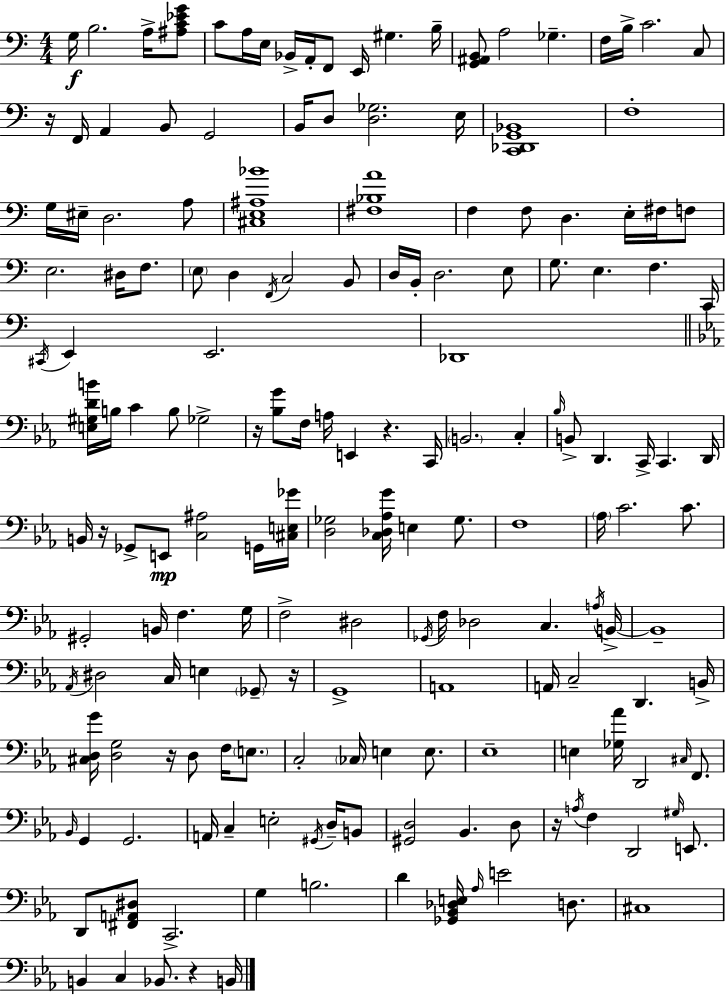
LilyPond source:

{
  \clef bass
  \numericTimeSignature
  \time 4/4
  \key c \major
  g16\f b2. a16-> <ais c' ees' g'>8 | c'8 a16 e16 bes,16-> a,16-. f,8 e,16 gis4. b16-- | <g, ais, b,>8 a2 ges4.-- | f16 b16-> c'2. c8 | \break r16 f,16 a,4 b,8 g,2 | b,16 d8 <d ges>2. e16 | <c, des, g, bes,>1 | f1-. | \break g16 eis16-- d2. a8 | <cis e ais bes'>1 | <fis bes a'>1 | f4 f8 d4. e16-. fis16 f8 | \break e2. dis16 f8. | \parenthesize e8 d4 \acciaccatura { f,16 } c2 b,8 | d16 b,16-. d2. e8 | g8. e4. f4. c,16 | \break \acciaccatura { cis,16 } e,4 e,2. | des,1 | \bar "||" \break \key ees \major <e gis d' b'>16 b16 c'4 b8 ges2-> | r16 <bes g'>8 f16 a16 e,4 r4. c,16 | \parenthesize b,2. c4-. | \grace { bes16 } b,8-> d,4. c,16-> c,4. d,16 | \break b,16 r16 ges,8-> e,8\mp <c ais>2 g,16 <cis e ges'>16 | <d ges>2 <c des aes g'>16 e4 ges8. | f1 | \parenthesize aes16 c'2. c'8. | \break gis,2-. b,16 f4. g16 | f2-> dis2 | \acciaccatura { ges,16 } f16 des2 c4. \acciaccatura { a16 } b,16->~ | b,1-- | \break \acciaccatura { aes,16 } dis2 c16 e4 \parenthesize ges,8-- r16 | g,1-> | a,1 | a,16 c2-- d,4. b,16-> | \break <cis d g'>16 <d g>2 r16 d8 f16 \parenthesize e8. | c2-. \parenthesize ces16 e4 e8. | ees1-- | e4 <ges aes'>16 d,2 \grace { cis16 } f,8. | \break \grace { bes,16 } g,4 g,2. | a,16 c4-- e2-. \acciaccatura { gis,16 } d16-- b,8 | <gis, d>2 bes,4. d8 | r16 \acciaccatura { a16 } f4 d,2 \grace { gis16 } e,8. | \break d,8 <fis, a, dis>8 c,2.-> | g4 b2. | d'4 <ges, bes, des e>16 \grace { aes16 } e'2 d8. | cis1 | \break b,4 c4 bes,8. r4 b,16 | \bar "|."
}